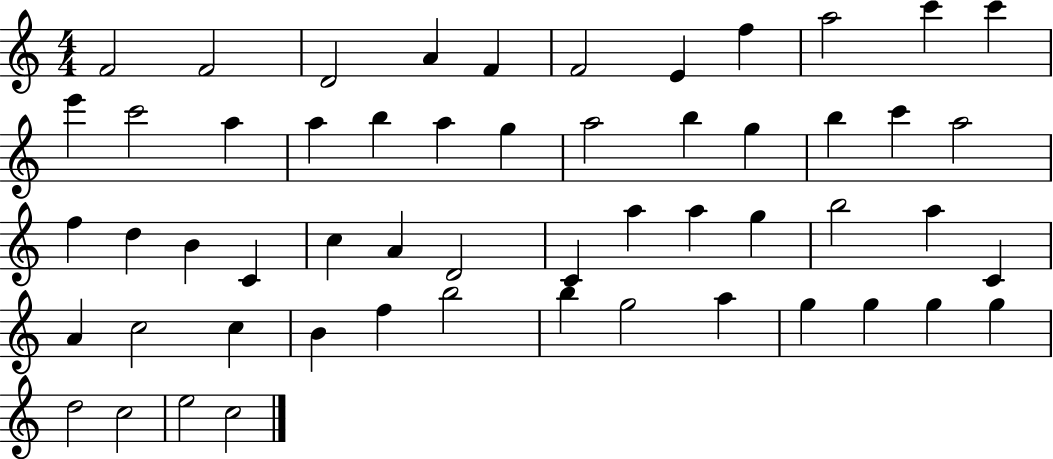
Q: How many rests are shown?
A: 0